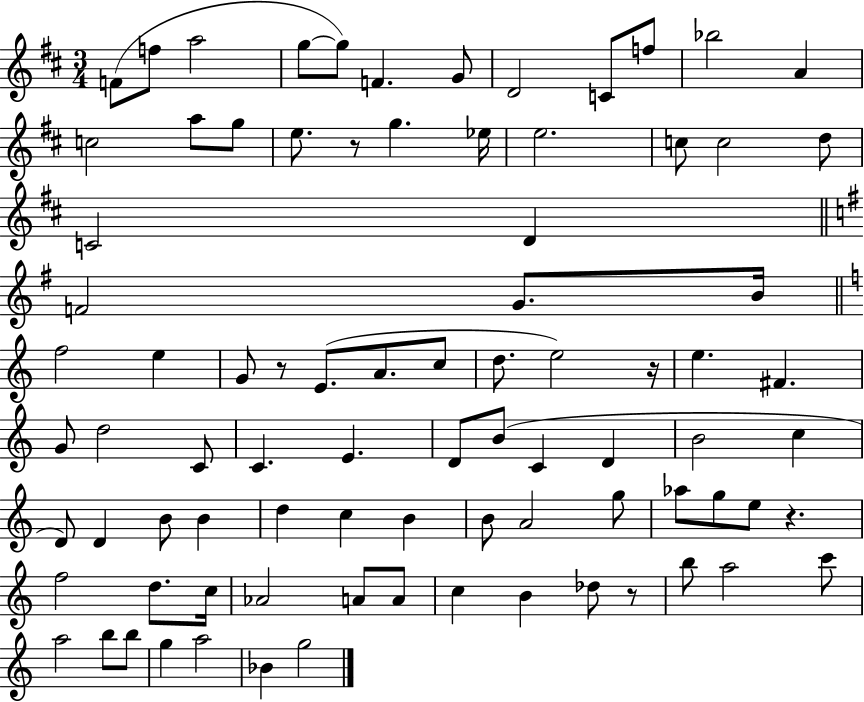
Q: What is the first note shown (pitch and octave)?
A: F4